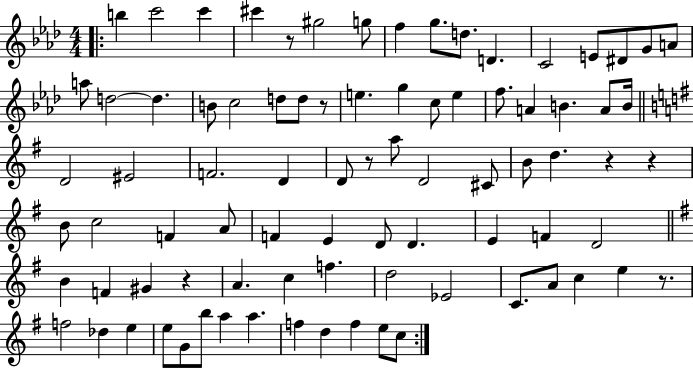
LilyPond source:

{
  \clef treble
  \numericTimeSignature
  \time 4/4
  \key aes \major
  \repeat volta 2 { \bar ".|:" b''4 c'''2 c'''4 | cis'''4 r8 gis''2 g''8 | f''4 g''8. d''8. d'4. | c'2 e'8 dis'8 g'8 a'8 | \break a''8 d''2~ d''4. | b'8 c''2 d''8 d''8 r8 | e''4. g''4 c''8 e''4 | f''8. a'4 b'4. a'8 b'16 | \break \bar "||" \break \key g \major d'2 eis'2 | f'2. d'4 | d'8 r8 a''8 d'2 cis'8 | b'8 d''4. r4 r4 | \break b'8 c''2 f'4 a'8 | f'4 e'4 d'8 d'4. | e'4 f'4 d'2 | \bar "||" \break \key g \major b'4 f'4 gis'4 r4 | a'4. c''4 f''4. | d''2 ees'2 | c'8. a'8 c''4 e''4 r8. | \break f''2 des''4 e''4 | e''8 g'8 b''8 a''4 a''4. | f''4 d''4 f''4 e''8 c''8 | }
}